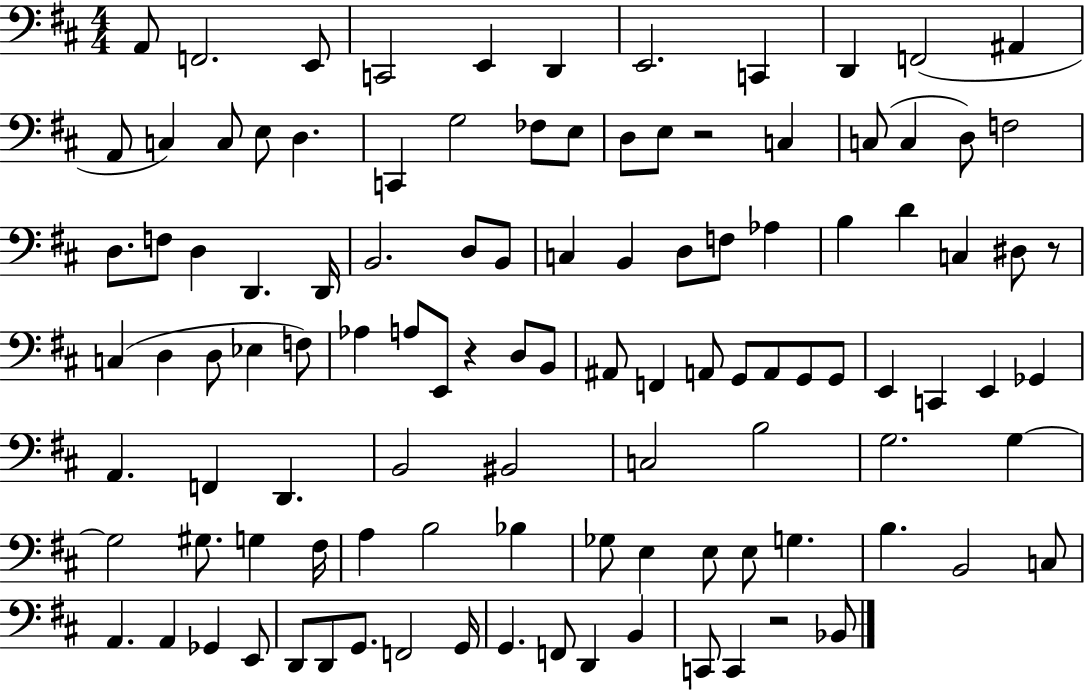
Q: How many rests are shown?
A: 4